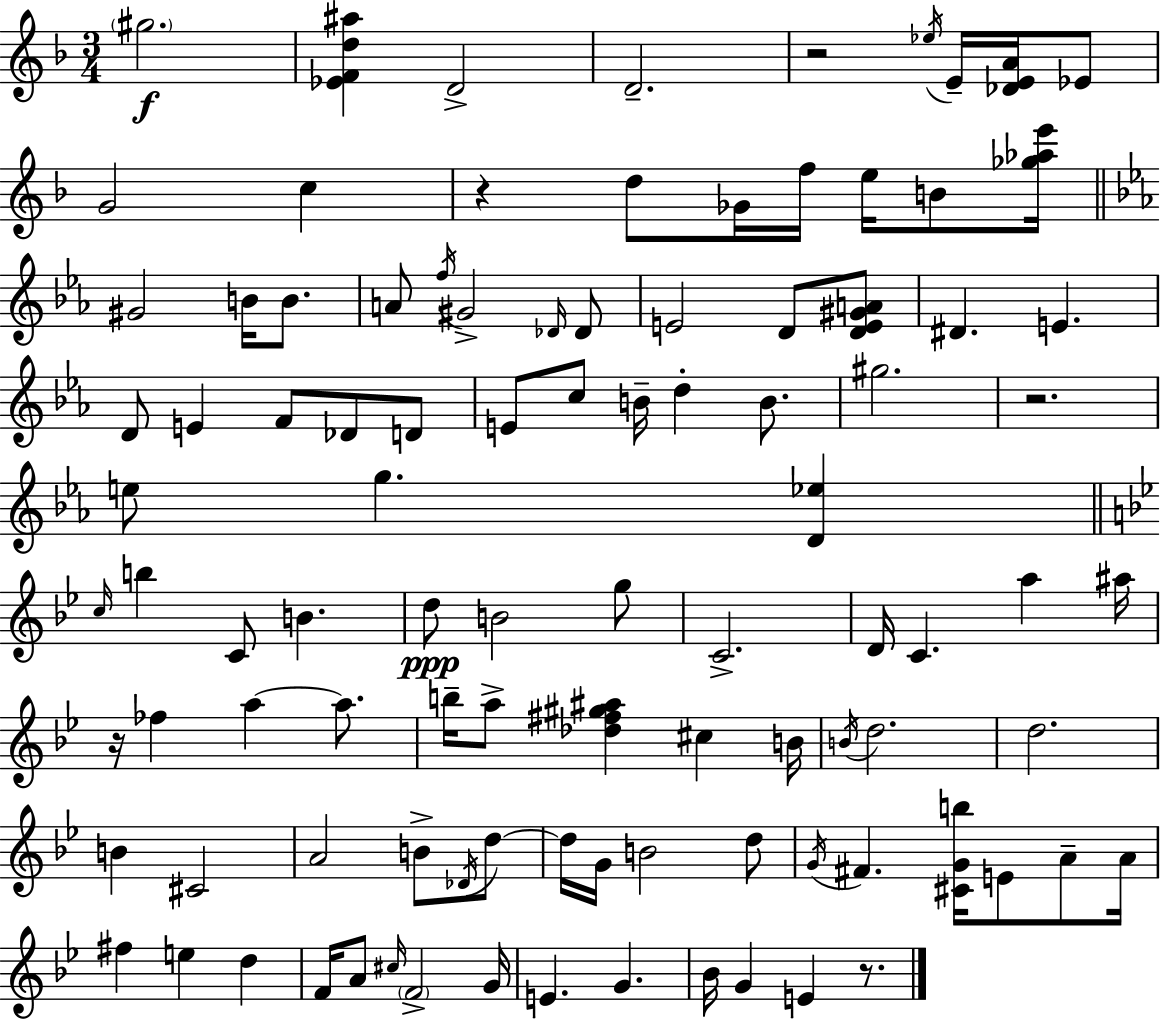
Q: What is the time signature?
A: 3/4